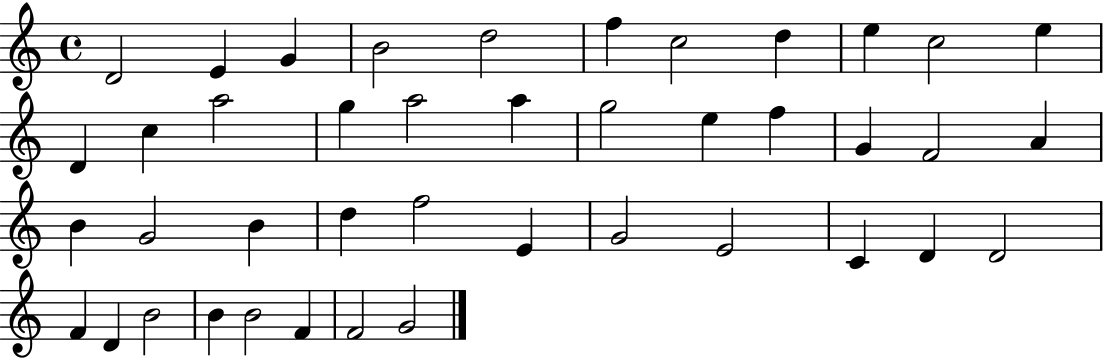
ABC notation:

X:1
T:
M:C
L:1/8
K:C
D4 E2 G2 | B4 d4 | f2 c4 d2 | e2 c4 e2 |
D2 c2 a4 | g2 a4 a2 | g4 e2 f2 | G2 F4 A2 |
B2 G4 B2 | d2 f4 E2 | G4 E4 | C2 D2 D4 |
F2 D2 B4 | B2 B4 F2 | F4 G4 |]